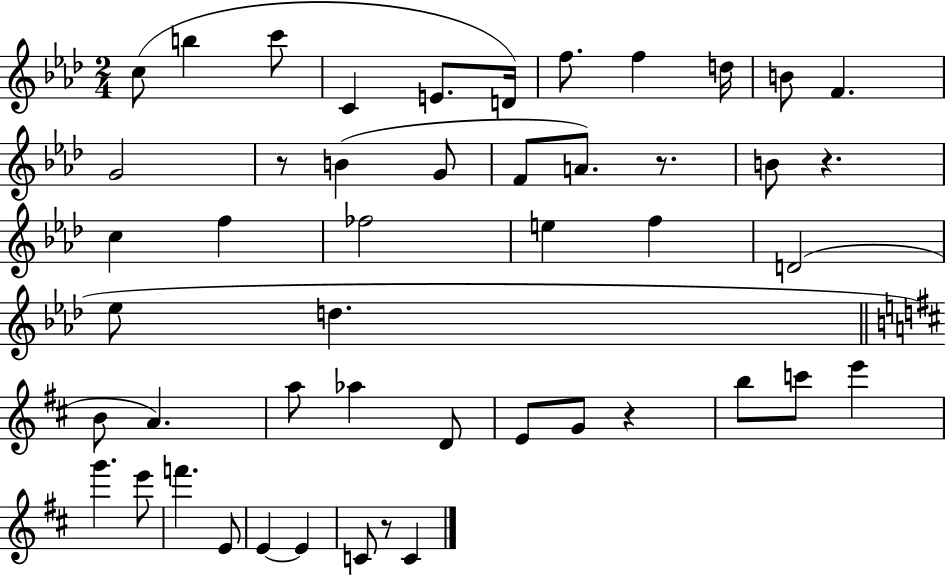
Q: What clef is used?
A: treble